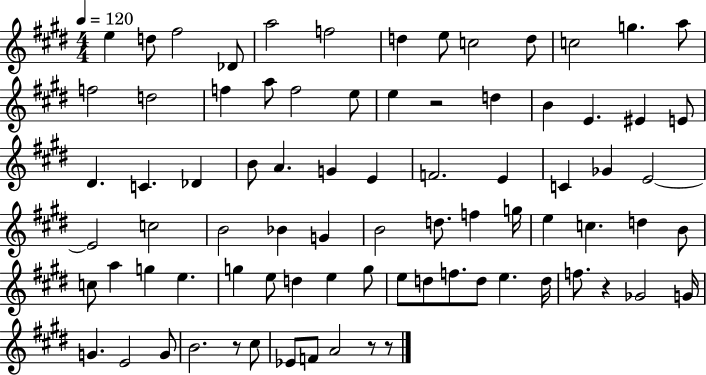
E5/q D5/e F#5/h Db4/e A5/h F5/h D5/q E5/e C5/h D5/e C5/h G5/q. A5/e F5/h D5/h F5/q A5/e F5/h E5/e E5/q R/h D5/q B4/q E4/q. E#4/q E4/e D#4/q. C4/q. Db4/q B4/e A4/q. G4/q E4/q F4/h. E4/q C4/q Gb4/q E4/h E4/h C5/h B4/h Bb4/q G4/q B4/h D5/e. F5/q G5/s E5/q C5/q. D5/q B4/e C5/e A5/q G5/q E5/q. G5/q E5/e D5/q E5/q G5/e E5/e D5/e F5/e. D5/e E5/q. D5/s F5/e. R/q Gb4/h G4/s G4/q. E4/h G4/e B4/h. R/e C#5/e Eb4/e F4/e A4/h R/e R/e